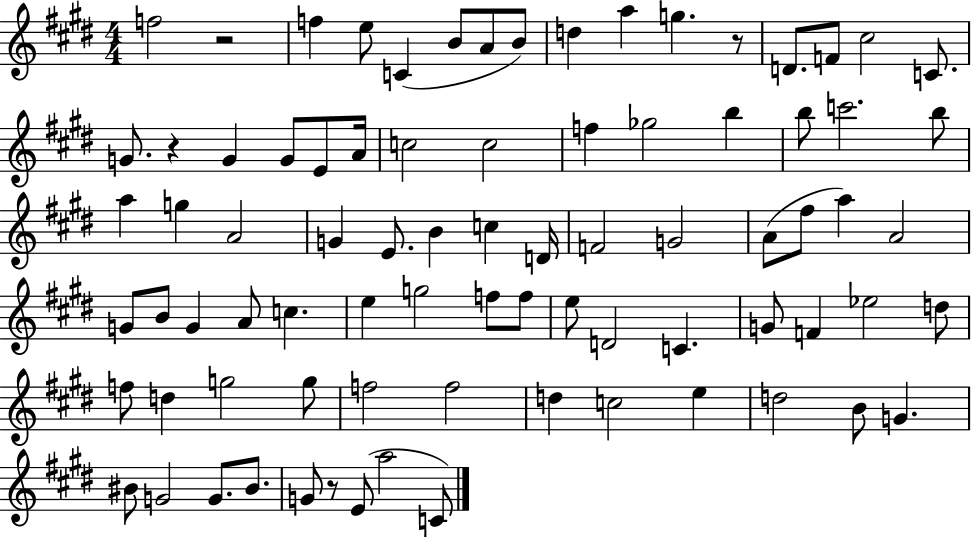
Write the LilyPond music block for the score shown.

{
  \clef treble
  \numericTimeSignature
  \time 4/4
  \key e \major
  f''2 r2 | f''4 e''8 c'4( b'8 a'8 b'8) | d''4 a''4 g''4. r8 | d'8. f'8 cis''2 c'8. | \break g'8. r4 g'4 g'8 e'8 a'16 | c''2 c''2 | f''4 ges''2 b''4 | b''8 c'''2. b''8 | \break a''4 g''4 a'2 | g'4 e'8. b'4 c''4 d'16 | f'2 g'2 | a'8( fis''8 a''4) a'2 | \break g'8 b'8 g'4 a'8 c''4. | e''4 g''2 f''8 f''8 | e''8 d'2 c'4. | g'8 f'4 ees''2 d''8 | \break f''8 d''4 g''2 g''8 | f''2 f''2 | d''4 c''2 e''4 | d''2 b'8 g'4. | \break bis'8 g'2 g'8. bis'8. | g'8 r8 e'8( a''2 c'8) | \bar "|."
}